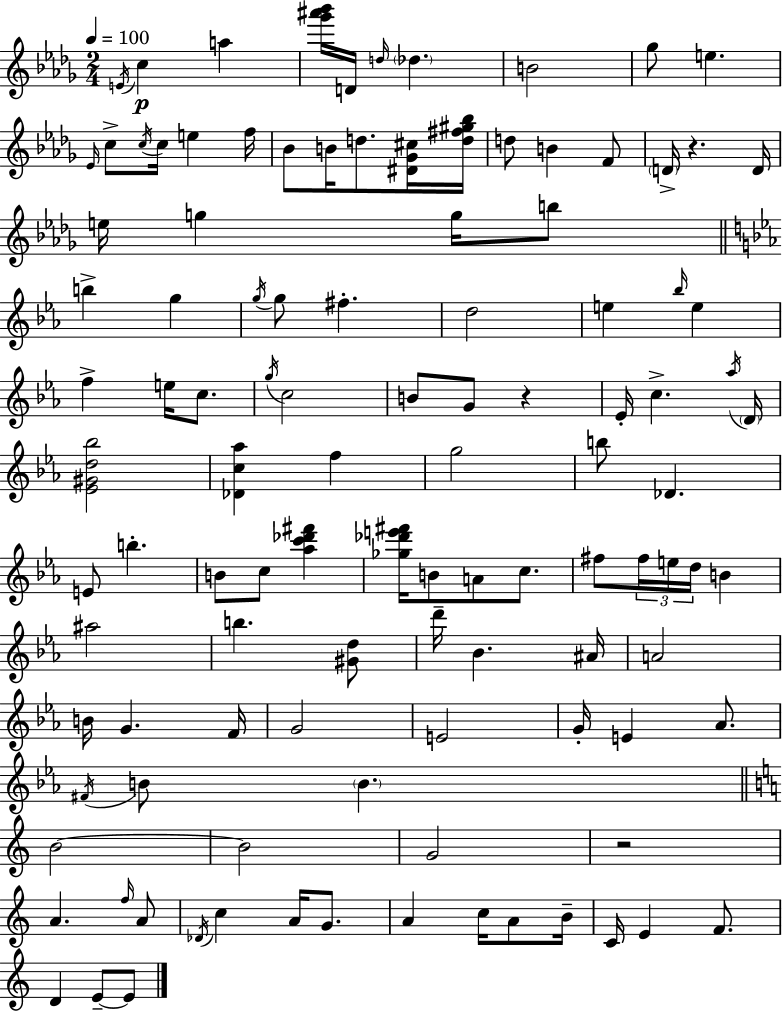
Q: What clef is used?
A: treble